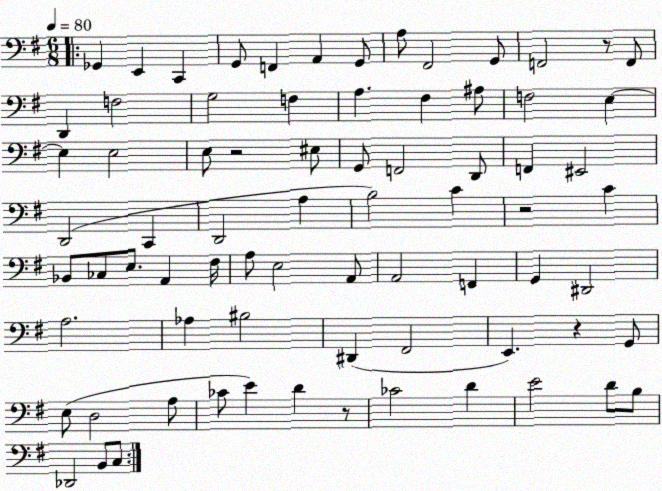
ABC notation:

X:1
T:
M:6/8
L:1/8
Q:1/4=80
K:G clef=bass
|: _G,,2 E,,2 C,,2 | G,, =F,,2 A,,2 G,, | A, F,,4 G,, | =F,,4 z =F,, |
D,,2 =F,4 | G,4 =F,2 | A,3 F,2 ^A, | =F,4 E,2- |
E,2 E,4 | E, z4 ^E, | G,, =F,,4 D,, | =F,,2 ^E,,4 |
(D,,4 C,,2 | D,,4 A,2 | B,4) C2 | z4 C2 |
_B,, _C, E,3/2 A,,2 F,/2 | A, E,4 A,, | A,,4 =F,,2 | G,,2 ^D,,4 |
A,6 | _A,2 ^B,4 | (^D,,2 F,,4 | E,,3) z2 G,, |
(E, D,4 A, | _C E2) D2 z | _C4 D2 | E4 D B, |
_D,,4 B,, C, :|